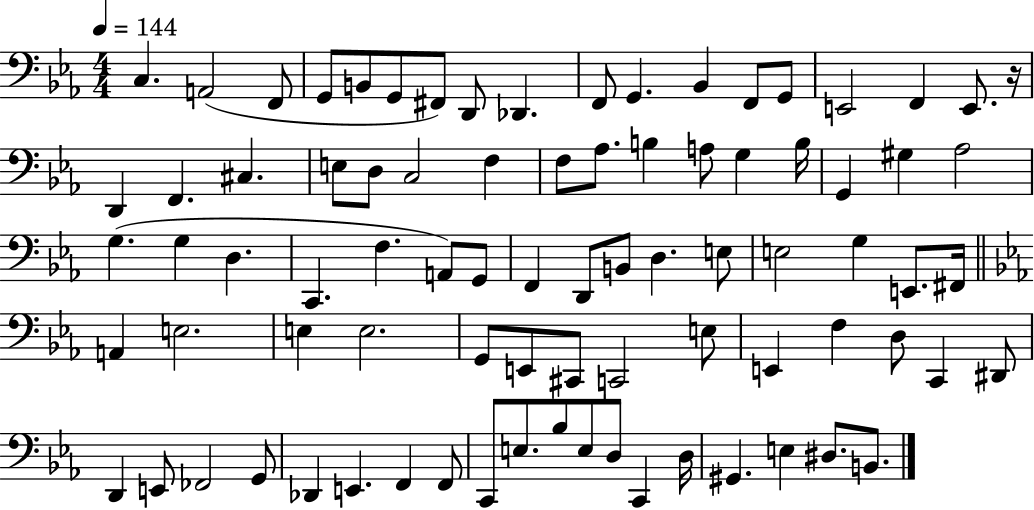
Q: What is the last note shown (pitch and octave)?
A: B2